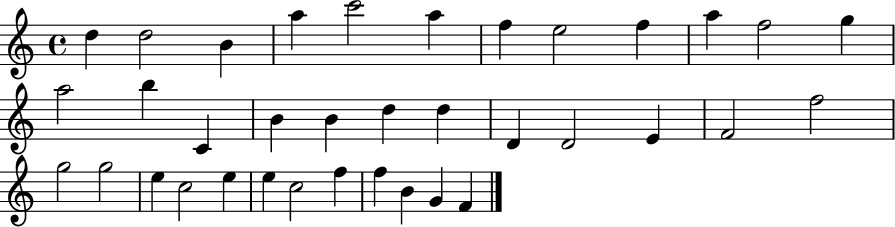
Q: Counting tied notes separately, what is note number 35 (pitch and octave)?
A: G4